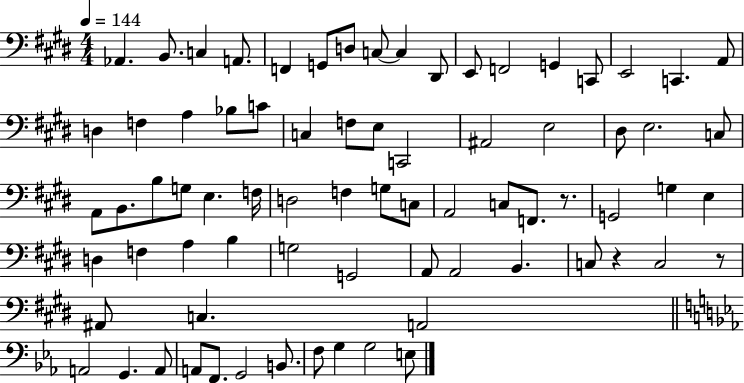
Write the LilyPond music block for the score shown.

{
  \clef bass
  \numericTimeSignature
  \time 4/4
  \key e \major
  \tempo 4 = 144
  aes,4. b,8. c4 a,8. | f,4 g,8 d8 c8~ c4 dis,8 | e,8 f,2 g,4 c,8 | e,2 c,4. a,8 | \break d4 f4 a4 bes8 c'8 | c4 f8 e8 c,2 | ais,2 e2 | dis8 e2. c8 | \break a,8 b,8. b8 g8 e4. f16 | d2 f4 g8 c8 | a,2 c8 f,8. r8. | g,2 g4 e4 | \break d4 f4 a4 b4 | g2 g,2 | a,8 a,2 b,4. | c8 r4 c2 r8 | \break ais,8 c4. a,2 | \bar "||" \break \key ees \major a,2 g,4. a,8 | a,8 f,8. g,2 b,8. | f8 g4 g2 e8 | \bar "|."
}